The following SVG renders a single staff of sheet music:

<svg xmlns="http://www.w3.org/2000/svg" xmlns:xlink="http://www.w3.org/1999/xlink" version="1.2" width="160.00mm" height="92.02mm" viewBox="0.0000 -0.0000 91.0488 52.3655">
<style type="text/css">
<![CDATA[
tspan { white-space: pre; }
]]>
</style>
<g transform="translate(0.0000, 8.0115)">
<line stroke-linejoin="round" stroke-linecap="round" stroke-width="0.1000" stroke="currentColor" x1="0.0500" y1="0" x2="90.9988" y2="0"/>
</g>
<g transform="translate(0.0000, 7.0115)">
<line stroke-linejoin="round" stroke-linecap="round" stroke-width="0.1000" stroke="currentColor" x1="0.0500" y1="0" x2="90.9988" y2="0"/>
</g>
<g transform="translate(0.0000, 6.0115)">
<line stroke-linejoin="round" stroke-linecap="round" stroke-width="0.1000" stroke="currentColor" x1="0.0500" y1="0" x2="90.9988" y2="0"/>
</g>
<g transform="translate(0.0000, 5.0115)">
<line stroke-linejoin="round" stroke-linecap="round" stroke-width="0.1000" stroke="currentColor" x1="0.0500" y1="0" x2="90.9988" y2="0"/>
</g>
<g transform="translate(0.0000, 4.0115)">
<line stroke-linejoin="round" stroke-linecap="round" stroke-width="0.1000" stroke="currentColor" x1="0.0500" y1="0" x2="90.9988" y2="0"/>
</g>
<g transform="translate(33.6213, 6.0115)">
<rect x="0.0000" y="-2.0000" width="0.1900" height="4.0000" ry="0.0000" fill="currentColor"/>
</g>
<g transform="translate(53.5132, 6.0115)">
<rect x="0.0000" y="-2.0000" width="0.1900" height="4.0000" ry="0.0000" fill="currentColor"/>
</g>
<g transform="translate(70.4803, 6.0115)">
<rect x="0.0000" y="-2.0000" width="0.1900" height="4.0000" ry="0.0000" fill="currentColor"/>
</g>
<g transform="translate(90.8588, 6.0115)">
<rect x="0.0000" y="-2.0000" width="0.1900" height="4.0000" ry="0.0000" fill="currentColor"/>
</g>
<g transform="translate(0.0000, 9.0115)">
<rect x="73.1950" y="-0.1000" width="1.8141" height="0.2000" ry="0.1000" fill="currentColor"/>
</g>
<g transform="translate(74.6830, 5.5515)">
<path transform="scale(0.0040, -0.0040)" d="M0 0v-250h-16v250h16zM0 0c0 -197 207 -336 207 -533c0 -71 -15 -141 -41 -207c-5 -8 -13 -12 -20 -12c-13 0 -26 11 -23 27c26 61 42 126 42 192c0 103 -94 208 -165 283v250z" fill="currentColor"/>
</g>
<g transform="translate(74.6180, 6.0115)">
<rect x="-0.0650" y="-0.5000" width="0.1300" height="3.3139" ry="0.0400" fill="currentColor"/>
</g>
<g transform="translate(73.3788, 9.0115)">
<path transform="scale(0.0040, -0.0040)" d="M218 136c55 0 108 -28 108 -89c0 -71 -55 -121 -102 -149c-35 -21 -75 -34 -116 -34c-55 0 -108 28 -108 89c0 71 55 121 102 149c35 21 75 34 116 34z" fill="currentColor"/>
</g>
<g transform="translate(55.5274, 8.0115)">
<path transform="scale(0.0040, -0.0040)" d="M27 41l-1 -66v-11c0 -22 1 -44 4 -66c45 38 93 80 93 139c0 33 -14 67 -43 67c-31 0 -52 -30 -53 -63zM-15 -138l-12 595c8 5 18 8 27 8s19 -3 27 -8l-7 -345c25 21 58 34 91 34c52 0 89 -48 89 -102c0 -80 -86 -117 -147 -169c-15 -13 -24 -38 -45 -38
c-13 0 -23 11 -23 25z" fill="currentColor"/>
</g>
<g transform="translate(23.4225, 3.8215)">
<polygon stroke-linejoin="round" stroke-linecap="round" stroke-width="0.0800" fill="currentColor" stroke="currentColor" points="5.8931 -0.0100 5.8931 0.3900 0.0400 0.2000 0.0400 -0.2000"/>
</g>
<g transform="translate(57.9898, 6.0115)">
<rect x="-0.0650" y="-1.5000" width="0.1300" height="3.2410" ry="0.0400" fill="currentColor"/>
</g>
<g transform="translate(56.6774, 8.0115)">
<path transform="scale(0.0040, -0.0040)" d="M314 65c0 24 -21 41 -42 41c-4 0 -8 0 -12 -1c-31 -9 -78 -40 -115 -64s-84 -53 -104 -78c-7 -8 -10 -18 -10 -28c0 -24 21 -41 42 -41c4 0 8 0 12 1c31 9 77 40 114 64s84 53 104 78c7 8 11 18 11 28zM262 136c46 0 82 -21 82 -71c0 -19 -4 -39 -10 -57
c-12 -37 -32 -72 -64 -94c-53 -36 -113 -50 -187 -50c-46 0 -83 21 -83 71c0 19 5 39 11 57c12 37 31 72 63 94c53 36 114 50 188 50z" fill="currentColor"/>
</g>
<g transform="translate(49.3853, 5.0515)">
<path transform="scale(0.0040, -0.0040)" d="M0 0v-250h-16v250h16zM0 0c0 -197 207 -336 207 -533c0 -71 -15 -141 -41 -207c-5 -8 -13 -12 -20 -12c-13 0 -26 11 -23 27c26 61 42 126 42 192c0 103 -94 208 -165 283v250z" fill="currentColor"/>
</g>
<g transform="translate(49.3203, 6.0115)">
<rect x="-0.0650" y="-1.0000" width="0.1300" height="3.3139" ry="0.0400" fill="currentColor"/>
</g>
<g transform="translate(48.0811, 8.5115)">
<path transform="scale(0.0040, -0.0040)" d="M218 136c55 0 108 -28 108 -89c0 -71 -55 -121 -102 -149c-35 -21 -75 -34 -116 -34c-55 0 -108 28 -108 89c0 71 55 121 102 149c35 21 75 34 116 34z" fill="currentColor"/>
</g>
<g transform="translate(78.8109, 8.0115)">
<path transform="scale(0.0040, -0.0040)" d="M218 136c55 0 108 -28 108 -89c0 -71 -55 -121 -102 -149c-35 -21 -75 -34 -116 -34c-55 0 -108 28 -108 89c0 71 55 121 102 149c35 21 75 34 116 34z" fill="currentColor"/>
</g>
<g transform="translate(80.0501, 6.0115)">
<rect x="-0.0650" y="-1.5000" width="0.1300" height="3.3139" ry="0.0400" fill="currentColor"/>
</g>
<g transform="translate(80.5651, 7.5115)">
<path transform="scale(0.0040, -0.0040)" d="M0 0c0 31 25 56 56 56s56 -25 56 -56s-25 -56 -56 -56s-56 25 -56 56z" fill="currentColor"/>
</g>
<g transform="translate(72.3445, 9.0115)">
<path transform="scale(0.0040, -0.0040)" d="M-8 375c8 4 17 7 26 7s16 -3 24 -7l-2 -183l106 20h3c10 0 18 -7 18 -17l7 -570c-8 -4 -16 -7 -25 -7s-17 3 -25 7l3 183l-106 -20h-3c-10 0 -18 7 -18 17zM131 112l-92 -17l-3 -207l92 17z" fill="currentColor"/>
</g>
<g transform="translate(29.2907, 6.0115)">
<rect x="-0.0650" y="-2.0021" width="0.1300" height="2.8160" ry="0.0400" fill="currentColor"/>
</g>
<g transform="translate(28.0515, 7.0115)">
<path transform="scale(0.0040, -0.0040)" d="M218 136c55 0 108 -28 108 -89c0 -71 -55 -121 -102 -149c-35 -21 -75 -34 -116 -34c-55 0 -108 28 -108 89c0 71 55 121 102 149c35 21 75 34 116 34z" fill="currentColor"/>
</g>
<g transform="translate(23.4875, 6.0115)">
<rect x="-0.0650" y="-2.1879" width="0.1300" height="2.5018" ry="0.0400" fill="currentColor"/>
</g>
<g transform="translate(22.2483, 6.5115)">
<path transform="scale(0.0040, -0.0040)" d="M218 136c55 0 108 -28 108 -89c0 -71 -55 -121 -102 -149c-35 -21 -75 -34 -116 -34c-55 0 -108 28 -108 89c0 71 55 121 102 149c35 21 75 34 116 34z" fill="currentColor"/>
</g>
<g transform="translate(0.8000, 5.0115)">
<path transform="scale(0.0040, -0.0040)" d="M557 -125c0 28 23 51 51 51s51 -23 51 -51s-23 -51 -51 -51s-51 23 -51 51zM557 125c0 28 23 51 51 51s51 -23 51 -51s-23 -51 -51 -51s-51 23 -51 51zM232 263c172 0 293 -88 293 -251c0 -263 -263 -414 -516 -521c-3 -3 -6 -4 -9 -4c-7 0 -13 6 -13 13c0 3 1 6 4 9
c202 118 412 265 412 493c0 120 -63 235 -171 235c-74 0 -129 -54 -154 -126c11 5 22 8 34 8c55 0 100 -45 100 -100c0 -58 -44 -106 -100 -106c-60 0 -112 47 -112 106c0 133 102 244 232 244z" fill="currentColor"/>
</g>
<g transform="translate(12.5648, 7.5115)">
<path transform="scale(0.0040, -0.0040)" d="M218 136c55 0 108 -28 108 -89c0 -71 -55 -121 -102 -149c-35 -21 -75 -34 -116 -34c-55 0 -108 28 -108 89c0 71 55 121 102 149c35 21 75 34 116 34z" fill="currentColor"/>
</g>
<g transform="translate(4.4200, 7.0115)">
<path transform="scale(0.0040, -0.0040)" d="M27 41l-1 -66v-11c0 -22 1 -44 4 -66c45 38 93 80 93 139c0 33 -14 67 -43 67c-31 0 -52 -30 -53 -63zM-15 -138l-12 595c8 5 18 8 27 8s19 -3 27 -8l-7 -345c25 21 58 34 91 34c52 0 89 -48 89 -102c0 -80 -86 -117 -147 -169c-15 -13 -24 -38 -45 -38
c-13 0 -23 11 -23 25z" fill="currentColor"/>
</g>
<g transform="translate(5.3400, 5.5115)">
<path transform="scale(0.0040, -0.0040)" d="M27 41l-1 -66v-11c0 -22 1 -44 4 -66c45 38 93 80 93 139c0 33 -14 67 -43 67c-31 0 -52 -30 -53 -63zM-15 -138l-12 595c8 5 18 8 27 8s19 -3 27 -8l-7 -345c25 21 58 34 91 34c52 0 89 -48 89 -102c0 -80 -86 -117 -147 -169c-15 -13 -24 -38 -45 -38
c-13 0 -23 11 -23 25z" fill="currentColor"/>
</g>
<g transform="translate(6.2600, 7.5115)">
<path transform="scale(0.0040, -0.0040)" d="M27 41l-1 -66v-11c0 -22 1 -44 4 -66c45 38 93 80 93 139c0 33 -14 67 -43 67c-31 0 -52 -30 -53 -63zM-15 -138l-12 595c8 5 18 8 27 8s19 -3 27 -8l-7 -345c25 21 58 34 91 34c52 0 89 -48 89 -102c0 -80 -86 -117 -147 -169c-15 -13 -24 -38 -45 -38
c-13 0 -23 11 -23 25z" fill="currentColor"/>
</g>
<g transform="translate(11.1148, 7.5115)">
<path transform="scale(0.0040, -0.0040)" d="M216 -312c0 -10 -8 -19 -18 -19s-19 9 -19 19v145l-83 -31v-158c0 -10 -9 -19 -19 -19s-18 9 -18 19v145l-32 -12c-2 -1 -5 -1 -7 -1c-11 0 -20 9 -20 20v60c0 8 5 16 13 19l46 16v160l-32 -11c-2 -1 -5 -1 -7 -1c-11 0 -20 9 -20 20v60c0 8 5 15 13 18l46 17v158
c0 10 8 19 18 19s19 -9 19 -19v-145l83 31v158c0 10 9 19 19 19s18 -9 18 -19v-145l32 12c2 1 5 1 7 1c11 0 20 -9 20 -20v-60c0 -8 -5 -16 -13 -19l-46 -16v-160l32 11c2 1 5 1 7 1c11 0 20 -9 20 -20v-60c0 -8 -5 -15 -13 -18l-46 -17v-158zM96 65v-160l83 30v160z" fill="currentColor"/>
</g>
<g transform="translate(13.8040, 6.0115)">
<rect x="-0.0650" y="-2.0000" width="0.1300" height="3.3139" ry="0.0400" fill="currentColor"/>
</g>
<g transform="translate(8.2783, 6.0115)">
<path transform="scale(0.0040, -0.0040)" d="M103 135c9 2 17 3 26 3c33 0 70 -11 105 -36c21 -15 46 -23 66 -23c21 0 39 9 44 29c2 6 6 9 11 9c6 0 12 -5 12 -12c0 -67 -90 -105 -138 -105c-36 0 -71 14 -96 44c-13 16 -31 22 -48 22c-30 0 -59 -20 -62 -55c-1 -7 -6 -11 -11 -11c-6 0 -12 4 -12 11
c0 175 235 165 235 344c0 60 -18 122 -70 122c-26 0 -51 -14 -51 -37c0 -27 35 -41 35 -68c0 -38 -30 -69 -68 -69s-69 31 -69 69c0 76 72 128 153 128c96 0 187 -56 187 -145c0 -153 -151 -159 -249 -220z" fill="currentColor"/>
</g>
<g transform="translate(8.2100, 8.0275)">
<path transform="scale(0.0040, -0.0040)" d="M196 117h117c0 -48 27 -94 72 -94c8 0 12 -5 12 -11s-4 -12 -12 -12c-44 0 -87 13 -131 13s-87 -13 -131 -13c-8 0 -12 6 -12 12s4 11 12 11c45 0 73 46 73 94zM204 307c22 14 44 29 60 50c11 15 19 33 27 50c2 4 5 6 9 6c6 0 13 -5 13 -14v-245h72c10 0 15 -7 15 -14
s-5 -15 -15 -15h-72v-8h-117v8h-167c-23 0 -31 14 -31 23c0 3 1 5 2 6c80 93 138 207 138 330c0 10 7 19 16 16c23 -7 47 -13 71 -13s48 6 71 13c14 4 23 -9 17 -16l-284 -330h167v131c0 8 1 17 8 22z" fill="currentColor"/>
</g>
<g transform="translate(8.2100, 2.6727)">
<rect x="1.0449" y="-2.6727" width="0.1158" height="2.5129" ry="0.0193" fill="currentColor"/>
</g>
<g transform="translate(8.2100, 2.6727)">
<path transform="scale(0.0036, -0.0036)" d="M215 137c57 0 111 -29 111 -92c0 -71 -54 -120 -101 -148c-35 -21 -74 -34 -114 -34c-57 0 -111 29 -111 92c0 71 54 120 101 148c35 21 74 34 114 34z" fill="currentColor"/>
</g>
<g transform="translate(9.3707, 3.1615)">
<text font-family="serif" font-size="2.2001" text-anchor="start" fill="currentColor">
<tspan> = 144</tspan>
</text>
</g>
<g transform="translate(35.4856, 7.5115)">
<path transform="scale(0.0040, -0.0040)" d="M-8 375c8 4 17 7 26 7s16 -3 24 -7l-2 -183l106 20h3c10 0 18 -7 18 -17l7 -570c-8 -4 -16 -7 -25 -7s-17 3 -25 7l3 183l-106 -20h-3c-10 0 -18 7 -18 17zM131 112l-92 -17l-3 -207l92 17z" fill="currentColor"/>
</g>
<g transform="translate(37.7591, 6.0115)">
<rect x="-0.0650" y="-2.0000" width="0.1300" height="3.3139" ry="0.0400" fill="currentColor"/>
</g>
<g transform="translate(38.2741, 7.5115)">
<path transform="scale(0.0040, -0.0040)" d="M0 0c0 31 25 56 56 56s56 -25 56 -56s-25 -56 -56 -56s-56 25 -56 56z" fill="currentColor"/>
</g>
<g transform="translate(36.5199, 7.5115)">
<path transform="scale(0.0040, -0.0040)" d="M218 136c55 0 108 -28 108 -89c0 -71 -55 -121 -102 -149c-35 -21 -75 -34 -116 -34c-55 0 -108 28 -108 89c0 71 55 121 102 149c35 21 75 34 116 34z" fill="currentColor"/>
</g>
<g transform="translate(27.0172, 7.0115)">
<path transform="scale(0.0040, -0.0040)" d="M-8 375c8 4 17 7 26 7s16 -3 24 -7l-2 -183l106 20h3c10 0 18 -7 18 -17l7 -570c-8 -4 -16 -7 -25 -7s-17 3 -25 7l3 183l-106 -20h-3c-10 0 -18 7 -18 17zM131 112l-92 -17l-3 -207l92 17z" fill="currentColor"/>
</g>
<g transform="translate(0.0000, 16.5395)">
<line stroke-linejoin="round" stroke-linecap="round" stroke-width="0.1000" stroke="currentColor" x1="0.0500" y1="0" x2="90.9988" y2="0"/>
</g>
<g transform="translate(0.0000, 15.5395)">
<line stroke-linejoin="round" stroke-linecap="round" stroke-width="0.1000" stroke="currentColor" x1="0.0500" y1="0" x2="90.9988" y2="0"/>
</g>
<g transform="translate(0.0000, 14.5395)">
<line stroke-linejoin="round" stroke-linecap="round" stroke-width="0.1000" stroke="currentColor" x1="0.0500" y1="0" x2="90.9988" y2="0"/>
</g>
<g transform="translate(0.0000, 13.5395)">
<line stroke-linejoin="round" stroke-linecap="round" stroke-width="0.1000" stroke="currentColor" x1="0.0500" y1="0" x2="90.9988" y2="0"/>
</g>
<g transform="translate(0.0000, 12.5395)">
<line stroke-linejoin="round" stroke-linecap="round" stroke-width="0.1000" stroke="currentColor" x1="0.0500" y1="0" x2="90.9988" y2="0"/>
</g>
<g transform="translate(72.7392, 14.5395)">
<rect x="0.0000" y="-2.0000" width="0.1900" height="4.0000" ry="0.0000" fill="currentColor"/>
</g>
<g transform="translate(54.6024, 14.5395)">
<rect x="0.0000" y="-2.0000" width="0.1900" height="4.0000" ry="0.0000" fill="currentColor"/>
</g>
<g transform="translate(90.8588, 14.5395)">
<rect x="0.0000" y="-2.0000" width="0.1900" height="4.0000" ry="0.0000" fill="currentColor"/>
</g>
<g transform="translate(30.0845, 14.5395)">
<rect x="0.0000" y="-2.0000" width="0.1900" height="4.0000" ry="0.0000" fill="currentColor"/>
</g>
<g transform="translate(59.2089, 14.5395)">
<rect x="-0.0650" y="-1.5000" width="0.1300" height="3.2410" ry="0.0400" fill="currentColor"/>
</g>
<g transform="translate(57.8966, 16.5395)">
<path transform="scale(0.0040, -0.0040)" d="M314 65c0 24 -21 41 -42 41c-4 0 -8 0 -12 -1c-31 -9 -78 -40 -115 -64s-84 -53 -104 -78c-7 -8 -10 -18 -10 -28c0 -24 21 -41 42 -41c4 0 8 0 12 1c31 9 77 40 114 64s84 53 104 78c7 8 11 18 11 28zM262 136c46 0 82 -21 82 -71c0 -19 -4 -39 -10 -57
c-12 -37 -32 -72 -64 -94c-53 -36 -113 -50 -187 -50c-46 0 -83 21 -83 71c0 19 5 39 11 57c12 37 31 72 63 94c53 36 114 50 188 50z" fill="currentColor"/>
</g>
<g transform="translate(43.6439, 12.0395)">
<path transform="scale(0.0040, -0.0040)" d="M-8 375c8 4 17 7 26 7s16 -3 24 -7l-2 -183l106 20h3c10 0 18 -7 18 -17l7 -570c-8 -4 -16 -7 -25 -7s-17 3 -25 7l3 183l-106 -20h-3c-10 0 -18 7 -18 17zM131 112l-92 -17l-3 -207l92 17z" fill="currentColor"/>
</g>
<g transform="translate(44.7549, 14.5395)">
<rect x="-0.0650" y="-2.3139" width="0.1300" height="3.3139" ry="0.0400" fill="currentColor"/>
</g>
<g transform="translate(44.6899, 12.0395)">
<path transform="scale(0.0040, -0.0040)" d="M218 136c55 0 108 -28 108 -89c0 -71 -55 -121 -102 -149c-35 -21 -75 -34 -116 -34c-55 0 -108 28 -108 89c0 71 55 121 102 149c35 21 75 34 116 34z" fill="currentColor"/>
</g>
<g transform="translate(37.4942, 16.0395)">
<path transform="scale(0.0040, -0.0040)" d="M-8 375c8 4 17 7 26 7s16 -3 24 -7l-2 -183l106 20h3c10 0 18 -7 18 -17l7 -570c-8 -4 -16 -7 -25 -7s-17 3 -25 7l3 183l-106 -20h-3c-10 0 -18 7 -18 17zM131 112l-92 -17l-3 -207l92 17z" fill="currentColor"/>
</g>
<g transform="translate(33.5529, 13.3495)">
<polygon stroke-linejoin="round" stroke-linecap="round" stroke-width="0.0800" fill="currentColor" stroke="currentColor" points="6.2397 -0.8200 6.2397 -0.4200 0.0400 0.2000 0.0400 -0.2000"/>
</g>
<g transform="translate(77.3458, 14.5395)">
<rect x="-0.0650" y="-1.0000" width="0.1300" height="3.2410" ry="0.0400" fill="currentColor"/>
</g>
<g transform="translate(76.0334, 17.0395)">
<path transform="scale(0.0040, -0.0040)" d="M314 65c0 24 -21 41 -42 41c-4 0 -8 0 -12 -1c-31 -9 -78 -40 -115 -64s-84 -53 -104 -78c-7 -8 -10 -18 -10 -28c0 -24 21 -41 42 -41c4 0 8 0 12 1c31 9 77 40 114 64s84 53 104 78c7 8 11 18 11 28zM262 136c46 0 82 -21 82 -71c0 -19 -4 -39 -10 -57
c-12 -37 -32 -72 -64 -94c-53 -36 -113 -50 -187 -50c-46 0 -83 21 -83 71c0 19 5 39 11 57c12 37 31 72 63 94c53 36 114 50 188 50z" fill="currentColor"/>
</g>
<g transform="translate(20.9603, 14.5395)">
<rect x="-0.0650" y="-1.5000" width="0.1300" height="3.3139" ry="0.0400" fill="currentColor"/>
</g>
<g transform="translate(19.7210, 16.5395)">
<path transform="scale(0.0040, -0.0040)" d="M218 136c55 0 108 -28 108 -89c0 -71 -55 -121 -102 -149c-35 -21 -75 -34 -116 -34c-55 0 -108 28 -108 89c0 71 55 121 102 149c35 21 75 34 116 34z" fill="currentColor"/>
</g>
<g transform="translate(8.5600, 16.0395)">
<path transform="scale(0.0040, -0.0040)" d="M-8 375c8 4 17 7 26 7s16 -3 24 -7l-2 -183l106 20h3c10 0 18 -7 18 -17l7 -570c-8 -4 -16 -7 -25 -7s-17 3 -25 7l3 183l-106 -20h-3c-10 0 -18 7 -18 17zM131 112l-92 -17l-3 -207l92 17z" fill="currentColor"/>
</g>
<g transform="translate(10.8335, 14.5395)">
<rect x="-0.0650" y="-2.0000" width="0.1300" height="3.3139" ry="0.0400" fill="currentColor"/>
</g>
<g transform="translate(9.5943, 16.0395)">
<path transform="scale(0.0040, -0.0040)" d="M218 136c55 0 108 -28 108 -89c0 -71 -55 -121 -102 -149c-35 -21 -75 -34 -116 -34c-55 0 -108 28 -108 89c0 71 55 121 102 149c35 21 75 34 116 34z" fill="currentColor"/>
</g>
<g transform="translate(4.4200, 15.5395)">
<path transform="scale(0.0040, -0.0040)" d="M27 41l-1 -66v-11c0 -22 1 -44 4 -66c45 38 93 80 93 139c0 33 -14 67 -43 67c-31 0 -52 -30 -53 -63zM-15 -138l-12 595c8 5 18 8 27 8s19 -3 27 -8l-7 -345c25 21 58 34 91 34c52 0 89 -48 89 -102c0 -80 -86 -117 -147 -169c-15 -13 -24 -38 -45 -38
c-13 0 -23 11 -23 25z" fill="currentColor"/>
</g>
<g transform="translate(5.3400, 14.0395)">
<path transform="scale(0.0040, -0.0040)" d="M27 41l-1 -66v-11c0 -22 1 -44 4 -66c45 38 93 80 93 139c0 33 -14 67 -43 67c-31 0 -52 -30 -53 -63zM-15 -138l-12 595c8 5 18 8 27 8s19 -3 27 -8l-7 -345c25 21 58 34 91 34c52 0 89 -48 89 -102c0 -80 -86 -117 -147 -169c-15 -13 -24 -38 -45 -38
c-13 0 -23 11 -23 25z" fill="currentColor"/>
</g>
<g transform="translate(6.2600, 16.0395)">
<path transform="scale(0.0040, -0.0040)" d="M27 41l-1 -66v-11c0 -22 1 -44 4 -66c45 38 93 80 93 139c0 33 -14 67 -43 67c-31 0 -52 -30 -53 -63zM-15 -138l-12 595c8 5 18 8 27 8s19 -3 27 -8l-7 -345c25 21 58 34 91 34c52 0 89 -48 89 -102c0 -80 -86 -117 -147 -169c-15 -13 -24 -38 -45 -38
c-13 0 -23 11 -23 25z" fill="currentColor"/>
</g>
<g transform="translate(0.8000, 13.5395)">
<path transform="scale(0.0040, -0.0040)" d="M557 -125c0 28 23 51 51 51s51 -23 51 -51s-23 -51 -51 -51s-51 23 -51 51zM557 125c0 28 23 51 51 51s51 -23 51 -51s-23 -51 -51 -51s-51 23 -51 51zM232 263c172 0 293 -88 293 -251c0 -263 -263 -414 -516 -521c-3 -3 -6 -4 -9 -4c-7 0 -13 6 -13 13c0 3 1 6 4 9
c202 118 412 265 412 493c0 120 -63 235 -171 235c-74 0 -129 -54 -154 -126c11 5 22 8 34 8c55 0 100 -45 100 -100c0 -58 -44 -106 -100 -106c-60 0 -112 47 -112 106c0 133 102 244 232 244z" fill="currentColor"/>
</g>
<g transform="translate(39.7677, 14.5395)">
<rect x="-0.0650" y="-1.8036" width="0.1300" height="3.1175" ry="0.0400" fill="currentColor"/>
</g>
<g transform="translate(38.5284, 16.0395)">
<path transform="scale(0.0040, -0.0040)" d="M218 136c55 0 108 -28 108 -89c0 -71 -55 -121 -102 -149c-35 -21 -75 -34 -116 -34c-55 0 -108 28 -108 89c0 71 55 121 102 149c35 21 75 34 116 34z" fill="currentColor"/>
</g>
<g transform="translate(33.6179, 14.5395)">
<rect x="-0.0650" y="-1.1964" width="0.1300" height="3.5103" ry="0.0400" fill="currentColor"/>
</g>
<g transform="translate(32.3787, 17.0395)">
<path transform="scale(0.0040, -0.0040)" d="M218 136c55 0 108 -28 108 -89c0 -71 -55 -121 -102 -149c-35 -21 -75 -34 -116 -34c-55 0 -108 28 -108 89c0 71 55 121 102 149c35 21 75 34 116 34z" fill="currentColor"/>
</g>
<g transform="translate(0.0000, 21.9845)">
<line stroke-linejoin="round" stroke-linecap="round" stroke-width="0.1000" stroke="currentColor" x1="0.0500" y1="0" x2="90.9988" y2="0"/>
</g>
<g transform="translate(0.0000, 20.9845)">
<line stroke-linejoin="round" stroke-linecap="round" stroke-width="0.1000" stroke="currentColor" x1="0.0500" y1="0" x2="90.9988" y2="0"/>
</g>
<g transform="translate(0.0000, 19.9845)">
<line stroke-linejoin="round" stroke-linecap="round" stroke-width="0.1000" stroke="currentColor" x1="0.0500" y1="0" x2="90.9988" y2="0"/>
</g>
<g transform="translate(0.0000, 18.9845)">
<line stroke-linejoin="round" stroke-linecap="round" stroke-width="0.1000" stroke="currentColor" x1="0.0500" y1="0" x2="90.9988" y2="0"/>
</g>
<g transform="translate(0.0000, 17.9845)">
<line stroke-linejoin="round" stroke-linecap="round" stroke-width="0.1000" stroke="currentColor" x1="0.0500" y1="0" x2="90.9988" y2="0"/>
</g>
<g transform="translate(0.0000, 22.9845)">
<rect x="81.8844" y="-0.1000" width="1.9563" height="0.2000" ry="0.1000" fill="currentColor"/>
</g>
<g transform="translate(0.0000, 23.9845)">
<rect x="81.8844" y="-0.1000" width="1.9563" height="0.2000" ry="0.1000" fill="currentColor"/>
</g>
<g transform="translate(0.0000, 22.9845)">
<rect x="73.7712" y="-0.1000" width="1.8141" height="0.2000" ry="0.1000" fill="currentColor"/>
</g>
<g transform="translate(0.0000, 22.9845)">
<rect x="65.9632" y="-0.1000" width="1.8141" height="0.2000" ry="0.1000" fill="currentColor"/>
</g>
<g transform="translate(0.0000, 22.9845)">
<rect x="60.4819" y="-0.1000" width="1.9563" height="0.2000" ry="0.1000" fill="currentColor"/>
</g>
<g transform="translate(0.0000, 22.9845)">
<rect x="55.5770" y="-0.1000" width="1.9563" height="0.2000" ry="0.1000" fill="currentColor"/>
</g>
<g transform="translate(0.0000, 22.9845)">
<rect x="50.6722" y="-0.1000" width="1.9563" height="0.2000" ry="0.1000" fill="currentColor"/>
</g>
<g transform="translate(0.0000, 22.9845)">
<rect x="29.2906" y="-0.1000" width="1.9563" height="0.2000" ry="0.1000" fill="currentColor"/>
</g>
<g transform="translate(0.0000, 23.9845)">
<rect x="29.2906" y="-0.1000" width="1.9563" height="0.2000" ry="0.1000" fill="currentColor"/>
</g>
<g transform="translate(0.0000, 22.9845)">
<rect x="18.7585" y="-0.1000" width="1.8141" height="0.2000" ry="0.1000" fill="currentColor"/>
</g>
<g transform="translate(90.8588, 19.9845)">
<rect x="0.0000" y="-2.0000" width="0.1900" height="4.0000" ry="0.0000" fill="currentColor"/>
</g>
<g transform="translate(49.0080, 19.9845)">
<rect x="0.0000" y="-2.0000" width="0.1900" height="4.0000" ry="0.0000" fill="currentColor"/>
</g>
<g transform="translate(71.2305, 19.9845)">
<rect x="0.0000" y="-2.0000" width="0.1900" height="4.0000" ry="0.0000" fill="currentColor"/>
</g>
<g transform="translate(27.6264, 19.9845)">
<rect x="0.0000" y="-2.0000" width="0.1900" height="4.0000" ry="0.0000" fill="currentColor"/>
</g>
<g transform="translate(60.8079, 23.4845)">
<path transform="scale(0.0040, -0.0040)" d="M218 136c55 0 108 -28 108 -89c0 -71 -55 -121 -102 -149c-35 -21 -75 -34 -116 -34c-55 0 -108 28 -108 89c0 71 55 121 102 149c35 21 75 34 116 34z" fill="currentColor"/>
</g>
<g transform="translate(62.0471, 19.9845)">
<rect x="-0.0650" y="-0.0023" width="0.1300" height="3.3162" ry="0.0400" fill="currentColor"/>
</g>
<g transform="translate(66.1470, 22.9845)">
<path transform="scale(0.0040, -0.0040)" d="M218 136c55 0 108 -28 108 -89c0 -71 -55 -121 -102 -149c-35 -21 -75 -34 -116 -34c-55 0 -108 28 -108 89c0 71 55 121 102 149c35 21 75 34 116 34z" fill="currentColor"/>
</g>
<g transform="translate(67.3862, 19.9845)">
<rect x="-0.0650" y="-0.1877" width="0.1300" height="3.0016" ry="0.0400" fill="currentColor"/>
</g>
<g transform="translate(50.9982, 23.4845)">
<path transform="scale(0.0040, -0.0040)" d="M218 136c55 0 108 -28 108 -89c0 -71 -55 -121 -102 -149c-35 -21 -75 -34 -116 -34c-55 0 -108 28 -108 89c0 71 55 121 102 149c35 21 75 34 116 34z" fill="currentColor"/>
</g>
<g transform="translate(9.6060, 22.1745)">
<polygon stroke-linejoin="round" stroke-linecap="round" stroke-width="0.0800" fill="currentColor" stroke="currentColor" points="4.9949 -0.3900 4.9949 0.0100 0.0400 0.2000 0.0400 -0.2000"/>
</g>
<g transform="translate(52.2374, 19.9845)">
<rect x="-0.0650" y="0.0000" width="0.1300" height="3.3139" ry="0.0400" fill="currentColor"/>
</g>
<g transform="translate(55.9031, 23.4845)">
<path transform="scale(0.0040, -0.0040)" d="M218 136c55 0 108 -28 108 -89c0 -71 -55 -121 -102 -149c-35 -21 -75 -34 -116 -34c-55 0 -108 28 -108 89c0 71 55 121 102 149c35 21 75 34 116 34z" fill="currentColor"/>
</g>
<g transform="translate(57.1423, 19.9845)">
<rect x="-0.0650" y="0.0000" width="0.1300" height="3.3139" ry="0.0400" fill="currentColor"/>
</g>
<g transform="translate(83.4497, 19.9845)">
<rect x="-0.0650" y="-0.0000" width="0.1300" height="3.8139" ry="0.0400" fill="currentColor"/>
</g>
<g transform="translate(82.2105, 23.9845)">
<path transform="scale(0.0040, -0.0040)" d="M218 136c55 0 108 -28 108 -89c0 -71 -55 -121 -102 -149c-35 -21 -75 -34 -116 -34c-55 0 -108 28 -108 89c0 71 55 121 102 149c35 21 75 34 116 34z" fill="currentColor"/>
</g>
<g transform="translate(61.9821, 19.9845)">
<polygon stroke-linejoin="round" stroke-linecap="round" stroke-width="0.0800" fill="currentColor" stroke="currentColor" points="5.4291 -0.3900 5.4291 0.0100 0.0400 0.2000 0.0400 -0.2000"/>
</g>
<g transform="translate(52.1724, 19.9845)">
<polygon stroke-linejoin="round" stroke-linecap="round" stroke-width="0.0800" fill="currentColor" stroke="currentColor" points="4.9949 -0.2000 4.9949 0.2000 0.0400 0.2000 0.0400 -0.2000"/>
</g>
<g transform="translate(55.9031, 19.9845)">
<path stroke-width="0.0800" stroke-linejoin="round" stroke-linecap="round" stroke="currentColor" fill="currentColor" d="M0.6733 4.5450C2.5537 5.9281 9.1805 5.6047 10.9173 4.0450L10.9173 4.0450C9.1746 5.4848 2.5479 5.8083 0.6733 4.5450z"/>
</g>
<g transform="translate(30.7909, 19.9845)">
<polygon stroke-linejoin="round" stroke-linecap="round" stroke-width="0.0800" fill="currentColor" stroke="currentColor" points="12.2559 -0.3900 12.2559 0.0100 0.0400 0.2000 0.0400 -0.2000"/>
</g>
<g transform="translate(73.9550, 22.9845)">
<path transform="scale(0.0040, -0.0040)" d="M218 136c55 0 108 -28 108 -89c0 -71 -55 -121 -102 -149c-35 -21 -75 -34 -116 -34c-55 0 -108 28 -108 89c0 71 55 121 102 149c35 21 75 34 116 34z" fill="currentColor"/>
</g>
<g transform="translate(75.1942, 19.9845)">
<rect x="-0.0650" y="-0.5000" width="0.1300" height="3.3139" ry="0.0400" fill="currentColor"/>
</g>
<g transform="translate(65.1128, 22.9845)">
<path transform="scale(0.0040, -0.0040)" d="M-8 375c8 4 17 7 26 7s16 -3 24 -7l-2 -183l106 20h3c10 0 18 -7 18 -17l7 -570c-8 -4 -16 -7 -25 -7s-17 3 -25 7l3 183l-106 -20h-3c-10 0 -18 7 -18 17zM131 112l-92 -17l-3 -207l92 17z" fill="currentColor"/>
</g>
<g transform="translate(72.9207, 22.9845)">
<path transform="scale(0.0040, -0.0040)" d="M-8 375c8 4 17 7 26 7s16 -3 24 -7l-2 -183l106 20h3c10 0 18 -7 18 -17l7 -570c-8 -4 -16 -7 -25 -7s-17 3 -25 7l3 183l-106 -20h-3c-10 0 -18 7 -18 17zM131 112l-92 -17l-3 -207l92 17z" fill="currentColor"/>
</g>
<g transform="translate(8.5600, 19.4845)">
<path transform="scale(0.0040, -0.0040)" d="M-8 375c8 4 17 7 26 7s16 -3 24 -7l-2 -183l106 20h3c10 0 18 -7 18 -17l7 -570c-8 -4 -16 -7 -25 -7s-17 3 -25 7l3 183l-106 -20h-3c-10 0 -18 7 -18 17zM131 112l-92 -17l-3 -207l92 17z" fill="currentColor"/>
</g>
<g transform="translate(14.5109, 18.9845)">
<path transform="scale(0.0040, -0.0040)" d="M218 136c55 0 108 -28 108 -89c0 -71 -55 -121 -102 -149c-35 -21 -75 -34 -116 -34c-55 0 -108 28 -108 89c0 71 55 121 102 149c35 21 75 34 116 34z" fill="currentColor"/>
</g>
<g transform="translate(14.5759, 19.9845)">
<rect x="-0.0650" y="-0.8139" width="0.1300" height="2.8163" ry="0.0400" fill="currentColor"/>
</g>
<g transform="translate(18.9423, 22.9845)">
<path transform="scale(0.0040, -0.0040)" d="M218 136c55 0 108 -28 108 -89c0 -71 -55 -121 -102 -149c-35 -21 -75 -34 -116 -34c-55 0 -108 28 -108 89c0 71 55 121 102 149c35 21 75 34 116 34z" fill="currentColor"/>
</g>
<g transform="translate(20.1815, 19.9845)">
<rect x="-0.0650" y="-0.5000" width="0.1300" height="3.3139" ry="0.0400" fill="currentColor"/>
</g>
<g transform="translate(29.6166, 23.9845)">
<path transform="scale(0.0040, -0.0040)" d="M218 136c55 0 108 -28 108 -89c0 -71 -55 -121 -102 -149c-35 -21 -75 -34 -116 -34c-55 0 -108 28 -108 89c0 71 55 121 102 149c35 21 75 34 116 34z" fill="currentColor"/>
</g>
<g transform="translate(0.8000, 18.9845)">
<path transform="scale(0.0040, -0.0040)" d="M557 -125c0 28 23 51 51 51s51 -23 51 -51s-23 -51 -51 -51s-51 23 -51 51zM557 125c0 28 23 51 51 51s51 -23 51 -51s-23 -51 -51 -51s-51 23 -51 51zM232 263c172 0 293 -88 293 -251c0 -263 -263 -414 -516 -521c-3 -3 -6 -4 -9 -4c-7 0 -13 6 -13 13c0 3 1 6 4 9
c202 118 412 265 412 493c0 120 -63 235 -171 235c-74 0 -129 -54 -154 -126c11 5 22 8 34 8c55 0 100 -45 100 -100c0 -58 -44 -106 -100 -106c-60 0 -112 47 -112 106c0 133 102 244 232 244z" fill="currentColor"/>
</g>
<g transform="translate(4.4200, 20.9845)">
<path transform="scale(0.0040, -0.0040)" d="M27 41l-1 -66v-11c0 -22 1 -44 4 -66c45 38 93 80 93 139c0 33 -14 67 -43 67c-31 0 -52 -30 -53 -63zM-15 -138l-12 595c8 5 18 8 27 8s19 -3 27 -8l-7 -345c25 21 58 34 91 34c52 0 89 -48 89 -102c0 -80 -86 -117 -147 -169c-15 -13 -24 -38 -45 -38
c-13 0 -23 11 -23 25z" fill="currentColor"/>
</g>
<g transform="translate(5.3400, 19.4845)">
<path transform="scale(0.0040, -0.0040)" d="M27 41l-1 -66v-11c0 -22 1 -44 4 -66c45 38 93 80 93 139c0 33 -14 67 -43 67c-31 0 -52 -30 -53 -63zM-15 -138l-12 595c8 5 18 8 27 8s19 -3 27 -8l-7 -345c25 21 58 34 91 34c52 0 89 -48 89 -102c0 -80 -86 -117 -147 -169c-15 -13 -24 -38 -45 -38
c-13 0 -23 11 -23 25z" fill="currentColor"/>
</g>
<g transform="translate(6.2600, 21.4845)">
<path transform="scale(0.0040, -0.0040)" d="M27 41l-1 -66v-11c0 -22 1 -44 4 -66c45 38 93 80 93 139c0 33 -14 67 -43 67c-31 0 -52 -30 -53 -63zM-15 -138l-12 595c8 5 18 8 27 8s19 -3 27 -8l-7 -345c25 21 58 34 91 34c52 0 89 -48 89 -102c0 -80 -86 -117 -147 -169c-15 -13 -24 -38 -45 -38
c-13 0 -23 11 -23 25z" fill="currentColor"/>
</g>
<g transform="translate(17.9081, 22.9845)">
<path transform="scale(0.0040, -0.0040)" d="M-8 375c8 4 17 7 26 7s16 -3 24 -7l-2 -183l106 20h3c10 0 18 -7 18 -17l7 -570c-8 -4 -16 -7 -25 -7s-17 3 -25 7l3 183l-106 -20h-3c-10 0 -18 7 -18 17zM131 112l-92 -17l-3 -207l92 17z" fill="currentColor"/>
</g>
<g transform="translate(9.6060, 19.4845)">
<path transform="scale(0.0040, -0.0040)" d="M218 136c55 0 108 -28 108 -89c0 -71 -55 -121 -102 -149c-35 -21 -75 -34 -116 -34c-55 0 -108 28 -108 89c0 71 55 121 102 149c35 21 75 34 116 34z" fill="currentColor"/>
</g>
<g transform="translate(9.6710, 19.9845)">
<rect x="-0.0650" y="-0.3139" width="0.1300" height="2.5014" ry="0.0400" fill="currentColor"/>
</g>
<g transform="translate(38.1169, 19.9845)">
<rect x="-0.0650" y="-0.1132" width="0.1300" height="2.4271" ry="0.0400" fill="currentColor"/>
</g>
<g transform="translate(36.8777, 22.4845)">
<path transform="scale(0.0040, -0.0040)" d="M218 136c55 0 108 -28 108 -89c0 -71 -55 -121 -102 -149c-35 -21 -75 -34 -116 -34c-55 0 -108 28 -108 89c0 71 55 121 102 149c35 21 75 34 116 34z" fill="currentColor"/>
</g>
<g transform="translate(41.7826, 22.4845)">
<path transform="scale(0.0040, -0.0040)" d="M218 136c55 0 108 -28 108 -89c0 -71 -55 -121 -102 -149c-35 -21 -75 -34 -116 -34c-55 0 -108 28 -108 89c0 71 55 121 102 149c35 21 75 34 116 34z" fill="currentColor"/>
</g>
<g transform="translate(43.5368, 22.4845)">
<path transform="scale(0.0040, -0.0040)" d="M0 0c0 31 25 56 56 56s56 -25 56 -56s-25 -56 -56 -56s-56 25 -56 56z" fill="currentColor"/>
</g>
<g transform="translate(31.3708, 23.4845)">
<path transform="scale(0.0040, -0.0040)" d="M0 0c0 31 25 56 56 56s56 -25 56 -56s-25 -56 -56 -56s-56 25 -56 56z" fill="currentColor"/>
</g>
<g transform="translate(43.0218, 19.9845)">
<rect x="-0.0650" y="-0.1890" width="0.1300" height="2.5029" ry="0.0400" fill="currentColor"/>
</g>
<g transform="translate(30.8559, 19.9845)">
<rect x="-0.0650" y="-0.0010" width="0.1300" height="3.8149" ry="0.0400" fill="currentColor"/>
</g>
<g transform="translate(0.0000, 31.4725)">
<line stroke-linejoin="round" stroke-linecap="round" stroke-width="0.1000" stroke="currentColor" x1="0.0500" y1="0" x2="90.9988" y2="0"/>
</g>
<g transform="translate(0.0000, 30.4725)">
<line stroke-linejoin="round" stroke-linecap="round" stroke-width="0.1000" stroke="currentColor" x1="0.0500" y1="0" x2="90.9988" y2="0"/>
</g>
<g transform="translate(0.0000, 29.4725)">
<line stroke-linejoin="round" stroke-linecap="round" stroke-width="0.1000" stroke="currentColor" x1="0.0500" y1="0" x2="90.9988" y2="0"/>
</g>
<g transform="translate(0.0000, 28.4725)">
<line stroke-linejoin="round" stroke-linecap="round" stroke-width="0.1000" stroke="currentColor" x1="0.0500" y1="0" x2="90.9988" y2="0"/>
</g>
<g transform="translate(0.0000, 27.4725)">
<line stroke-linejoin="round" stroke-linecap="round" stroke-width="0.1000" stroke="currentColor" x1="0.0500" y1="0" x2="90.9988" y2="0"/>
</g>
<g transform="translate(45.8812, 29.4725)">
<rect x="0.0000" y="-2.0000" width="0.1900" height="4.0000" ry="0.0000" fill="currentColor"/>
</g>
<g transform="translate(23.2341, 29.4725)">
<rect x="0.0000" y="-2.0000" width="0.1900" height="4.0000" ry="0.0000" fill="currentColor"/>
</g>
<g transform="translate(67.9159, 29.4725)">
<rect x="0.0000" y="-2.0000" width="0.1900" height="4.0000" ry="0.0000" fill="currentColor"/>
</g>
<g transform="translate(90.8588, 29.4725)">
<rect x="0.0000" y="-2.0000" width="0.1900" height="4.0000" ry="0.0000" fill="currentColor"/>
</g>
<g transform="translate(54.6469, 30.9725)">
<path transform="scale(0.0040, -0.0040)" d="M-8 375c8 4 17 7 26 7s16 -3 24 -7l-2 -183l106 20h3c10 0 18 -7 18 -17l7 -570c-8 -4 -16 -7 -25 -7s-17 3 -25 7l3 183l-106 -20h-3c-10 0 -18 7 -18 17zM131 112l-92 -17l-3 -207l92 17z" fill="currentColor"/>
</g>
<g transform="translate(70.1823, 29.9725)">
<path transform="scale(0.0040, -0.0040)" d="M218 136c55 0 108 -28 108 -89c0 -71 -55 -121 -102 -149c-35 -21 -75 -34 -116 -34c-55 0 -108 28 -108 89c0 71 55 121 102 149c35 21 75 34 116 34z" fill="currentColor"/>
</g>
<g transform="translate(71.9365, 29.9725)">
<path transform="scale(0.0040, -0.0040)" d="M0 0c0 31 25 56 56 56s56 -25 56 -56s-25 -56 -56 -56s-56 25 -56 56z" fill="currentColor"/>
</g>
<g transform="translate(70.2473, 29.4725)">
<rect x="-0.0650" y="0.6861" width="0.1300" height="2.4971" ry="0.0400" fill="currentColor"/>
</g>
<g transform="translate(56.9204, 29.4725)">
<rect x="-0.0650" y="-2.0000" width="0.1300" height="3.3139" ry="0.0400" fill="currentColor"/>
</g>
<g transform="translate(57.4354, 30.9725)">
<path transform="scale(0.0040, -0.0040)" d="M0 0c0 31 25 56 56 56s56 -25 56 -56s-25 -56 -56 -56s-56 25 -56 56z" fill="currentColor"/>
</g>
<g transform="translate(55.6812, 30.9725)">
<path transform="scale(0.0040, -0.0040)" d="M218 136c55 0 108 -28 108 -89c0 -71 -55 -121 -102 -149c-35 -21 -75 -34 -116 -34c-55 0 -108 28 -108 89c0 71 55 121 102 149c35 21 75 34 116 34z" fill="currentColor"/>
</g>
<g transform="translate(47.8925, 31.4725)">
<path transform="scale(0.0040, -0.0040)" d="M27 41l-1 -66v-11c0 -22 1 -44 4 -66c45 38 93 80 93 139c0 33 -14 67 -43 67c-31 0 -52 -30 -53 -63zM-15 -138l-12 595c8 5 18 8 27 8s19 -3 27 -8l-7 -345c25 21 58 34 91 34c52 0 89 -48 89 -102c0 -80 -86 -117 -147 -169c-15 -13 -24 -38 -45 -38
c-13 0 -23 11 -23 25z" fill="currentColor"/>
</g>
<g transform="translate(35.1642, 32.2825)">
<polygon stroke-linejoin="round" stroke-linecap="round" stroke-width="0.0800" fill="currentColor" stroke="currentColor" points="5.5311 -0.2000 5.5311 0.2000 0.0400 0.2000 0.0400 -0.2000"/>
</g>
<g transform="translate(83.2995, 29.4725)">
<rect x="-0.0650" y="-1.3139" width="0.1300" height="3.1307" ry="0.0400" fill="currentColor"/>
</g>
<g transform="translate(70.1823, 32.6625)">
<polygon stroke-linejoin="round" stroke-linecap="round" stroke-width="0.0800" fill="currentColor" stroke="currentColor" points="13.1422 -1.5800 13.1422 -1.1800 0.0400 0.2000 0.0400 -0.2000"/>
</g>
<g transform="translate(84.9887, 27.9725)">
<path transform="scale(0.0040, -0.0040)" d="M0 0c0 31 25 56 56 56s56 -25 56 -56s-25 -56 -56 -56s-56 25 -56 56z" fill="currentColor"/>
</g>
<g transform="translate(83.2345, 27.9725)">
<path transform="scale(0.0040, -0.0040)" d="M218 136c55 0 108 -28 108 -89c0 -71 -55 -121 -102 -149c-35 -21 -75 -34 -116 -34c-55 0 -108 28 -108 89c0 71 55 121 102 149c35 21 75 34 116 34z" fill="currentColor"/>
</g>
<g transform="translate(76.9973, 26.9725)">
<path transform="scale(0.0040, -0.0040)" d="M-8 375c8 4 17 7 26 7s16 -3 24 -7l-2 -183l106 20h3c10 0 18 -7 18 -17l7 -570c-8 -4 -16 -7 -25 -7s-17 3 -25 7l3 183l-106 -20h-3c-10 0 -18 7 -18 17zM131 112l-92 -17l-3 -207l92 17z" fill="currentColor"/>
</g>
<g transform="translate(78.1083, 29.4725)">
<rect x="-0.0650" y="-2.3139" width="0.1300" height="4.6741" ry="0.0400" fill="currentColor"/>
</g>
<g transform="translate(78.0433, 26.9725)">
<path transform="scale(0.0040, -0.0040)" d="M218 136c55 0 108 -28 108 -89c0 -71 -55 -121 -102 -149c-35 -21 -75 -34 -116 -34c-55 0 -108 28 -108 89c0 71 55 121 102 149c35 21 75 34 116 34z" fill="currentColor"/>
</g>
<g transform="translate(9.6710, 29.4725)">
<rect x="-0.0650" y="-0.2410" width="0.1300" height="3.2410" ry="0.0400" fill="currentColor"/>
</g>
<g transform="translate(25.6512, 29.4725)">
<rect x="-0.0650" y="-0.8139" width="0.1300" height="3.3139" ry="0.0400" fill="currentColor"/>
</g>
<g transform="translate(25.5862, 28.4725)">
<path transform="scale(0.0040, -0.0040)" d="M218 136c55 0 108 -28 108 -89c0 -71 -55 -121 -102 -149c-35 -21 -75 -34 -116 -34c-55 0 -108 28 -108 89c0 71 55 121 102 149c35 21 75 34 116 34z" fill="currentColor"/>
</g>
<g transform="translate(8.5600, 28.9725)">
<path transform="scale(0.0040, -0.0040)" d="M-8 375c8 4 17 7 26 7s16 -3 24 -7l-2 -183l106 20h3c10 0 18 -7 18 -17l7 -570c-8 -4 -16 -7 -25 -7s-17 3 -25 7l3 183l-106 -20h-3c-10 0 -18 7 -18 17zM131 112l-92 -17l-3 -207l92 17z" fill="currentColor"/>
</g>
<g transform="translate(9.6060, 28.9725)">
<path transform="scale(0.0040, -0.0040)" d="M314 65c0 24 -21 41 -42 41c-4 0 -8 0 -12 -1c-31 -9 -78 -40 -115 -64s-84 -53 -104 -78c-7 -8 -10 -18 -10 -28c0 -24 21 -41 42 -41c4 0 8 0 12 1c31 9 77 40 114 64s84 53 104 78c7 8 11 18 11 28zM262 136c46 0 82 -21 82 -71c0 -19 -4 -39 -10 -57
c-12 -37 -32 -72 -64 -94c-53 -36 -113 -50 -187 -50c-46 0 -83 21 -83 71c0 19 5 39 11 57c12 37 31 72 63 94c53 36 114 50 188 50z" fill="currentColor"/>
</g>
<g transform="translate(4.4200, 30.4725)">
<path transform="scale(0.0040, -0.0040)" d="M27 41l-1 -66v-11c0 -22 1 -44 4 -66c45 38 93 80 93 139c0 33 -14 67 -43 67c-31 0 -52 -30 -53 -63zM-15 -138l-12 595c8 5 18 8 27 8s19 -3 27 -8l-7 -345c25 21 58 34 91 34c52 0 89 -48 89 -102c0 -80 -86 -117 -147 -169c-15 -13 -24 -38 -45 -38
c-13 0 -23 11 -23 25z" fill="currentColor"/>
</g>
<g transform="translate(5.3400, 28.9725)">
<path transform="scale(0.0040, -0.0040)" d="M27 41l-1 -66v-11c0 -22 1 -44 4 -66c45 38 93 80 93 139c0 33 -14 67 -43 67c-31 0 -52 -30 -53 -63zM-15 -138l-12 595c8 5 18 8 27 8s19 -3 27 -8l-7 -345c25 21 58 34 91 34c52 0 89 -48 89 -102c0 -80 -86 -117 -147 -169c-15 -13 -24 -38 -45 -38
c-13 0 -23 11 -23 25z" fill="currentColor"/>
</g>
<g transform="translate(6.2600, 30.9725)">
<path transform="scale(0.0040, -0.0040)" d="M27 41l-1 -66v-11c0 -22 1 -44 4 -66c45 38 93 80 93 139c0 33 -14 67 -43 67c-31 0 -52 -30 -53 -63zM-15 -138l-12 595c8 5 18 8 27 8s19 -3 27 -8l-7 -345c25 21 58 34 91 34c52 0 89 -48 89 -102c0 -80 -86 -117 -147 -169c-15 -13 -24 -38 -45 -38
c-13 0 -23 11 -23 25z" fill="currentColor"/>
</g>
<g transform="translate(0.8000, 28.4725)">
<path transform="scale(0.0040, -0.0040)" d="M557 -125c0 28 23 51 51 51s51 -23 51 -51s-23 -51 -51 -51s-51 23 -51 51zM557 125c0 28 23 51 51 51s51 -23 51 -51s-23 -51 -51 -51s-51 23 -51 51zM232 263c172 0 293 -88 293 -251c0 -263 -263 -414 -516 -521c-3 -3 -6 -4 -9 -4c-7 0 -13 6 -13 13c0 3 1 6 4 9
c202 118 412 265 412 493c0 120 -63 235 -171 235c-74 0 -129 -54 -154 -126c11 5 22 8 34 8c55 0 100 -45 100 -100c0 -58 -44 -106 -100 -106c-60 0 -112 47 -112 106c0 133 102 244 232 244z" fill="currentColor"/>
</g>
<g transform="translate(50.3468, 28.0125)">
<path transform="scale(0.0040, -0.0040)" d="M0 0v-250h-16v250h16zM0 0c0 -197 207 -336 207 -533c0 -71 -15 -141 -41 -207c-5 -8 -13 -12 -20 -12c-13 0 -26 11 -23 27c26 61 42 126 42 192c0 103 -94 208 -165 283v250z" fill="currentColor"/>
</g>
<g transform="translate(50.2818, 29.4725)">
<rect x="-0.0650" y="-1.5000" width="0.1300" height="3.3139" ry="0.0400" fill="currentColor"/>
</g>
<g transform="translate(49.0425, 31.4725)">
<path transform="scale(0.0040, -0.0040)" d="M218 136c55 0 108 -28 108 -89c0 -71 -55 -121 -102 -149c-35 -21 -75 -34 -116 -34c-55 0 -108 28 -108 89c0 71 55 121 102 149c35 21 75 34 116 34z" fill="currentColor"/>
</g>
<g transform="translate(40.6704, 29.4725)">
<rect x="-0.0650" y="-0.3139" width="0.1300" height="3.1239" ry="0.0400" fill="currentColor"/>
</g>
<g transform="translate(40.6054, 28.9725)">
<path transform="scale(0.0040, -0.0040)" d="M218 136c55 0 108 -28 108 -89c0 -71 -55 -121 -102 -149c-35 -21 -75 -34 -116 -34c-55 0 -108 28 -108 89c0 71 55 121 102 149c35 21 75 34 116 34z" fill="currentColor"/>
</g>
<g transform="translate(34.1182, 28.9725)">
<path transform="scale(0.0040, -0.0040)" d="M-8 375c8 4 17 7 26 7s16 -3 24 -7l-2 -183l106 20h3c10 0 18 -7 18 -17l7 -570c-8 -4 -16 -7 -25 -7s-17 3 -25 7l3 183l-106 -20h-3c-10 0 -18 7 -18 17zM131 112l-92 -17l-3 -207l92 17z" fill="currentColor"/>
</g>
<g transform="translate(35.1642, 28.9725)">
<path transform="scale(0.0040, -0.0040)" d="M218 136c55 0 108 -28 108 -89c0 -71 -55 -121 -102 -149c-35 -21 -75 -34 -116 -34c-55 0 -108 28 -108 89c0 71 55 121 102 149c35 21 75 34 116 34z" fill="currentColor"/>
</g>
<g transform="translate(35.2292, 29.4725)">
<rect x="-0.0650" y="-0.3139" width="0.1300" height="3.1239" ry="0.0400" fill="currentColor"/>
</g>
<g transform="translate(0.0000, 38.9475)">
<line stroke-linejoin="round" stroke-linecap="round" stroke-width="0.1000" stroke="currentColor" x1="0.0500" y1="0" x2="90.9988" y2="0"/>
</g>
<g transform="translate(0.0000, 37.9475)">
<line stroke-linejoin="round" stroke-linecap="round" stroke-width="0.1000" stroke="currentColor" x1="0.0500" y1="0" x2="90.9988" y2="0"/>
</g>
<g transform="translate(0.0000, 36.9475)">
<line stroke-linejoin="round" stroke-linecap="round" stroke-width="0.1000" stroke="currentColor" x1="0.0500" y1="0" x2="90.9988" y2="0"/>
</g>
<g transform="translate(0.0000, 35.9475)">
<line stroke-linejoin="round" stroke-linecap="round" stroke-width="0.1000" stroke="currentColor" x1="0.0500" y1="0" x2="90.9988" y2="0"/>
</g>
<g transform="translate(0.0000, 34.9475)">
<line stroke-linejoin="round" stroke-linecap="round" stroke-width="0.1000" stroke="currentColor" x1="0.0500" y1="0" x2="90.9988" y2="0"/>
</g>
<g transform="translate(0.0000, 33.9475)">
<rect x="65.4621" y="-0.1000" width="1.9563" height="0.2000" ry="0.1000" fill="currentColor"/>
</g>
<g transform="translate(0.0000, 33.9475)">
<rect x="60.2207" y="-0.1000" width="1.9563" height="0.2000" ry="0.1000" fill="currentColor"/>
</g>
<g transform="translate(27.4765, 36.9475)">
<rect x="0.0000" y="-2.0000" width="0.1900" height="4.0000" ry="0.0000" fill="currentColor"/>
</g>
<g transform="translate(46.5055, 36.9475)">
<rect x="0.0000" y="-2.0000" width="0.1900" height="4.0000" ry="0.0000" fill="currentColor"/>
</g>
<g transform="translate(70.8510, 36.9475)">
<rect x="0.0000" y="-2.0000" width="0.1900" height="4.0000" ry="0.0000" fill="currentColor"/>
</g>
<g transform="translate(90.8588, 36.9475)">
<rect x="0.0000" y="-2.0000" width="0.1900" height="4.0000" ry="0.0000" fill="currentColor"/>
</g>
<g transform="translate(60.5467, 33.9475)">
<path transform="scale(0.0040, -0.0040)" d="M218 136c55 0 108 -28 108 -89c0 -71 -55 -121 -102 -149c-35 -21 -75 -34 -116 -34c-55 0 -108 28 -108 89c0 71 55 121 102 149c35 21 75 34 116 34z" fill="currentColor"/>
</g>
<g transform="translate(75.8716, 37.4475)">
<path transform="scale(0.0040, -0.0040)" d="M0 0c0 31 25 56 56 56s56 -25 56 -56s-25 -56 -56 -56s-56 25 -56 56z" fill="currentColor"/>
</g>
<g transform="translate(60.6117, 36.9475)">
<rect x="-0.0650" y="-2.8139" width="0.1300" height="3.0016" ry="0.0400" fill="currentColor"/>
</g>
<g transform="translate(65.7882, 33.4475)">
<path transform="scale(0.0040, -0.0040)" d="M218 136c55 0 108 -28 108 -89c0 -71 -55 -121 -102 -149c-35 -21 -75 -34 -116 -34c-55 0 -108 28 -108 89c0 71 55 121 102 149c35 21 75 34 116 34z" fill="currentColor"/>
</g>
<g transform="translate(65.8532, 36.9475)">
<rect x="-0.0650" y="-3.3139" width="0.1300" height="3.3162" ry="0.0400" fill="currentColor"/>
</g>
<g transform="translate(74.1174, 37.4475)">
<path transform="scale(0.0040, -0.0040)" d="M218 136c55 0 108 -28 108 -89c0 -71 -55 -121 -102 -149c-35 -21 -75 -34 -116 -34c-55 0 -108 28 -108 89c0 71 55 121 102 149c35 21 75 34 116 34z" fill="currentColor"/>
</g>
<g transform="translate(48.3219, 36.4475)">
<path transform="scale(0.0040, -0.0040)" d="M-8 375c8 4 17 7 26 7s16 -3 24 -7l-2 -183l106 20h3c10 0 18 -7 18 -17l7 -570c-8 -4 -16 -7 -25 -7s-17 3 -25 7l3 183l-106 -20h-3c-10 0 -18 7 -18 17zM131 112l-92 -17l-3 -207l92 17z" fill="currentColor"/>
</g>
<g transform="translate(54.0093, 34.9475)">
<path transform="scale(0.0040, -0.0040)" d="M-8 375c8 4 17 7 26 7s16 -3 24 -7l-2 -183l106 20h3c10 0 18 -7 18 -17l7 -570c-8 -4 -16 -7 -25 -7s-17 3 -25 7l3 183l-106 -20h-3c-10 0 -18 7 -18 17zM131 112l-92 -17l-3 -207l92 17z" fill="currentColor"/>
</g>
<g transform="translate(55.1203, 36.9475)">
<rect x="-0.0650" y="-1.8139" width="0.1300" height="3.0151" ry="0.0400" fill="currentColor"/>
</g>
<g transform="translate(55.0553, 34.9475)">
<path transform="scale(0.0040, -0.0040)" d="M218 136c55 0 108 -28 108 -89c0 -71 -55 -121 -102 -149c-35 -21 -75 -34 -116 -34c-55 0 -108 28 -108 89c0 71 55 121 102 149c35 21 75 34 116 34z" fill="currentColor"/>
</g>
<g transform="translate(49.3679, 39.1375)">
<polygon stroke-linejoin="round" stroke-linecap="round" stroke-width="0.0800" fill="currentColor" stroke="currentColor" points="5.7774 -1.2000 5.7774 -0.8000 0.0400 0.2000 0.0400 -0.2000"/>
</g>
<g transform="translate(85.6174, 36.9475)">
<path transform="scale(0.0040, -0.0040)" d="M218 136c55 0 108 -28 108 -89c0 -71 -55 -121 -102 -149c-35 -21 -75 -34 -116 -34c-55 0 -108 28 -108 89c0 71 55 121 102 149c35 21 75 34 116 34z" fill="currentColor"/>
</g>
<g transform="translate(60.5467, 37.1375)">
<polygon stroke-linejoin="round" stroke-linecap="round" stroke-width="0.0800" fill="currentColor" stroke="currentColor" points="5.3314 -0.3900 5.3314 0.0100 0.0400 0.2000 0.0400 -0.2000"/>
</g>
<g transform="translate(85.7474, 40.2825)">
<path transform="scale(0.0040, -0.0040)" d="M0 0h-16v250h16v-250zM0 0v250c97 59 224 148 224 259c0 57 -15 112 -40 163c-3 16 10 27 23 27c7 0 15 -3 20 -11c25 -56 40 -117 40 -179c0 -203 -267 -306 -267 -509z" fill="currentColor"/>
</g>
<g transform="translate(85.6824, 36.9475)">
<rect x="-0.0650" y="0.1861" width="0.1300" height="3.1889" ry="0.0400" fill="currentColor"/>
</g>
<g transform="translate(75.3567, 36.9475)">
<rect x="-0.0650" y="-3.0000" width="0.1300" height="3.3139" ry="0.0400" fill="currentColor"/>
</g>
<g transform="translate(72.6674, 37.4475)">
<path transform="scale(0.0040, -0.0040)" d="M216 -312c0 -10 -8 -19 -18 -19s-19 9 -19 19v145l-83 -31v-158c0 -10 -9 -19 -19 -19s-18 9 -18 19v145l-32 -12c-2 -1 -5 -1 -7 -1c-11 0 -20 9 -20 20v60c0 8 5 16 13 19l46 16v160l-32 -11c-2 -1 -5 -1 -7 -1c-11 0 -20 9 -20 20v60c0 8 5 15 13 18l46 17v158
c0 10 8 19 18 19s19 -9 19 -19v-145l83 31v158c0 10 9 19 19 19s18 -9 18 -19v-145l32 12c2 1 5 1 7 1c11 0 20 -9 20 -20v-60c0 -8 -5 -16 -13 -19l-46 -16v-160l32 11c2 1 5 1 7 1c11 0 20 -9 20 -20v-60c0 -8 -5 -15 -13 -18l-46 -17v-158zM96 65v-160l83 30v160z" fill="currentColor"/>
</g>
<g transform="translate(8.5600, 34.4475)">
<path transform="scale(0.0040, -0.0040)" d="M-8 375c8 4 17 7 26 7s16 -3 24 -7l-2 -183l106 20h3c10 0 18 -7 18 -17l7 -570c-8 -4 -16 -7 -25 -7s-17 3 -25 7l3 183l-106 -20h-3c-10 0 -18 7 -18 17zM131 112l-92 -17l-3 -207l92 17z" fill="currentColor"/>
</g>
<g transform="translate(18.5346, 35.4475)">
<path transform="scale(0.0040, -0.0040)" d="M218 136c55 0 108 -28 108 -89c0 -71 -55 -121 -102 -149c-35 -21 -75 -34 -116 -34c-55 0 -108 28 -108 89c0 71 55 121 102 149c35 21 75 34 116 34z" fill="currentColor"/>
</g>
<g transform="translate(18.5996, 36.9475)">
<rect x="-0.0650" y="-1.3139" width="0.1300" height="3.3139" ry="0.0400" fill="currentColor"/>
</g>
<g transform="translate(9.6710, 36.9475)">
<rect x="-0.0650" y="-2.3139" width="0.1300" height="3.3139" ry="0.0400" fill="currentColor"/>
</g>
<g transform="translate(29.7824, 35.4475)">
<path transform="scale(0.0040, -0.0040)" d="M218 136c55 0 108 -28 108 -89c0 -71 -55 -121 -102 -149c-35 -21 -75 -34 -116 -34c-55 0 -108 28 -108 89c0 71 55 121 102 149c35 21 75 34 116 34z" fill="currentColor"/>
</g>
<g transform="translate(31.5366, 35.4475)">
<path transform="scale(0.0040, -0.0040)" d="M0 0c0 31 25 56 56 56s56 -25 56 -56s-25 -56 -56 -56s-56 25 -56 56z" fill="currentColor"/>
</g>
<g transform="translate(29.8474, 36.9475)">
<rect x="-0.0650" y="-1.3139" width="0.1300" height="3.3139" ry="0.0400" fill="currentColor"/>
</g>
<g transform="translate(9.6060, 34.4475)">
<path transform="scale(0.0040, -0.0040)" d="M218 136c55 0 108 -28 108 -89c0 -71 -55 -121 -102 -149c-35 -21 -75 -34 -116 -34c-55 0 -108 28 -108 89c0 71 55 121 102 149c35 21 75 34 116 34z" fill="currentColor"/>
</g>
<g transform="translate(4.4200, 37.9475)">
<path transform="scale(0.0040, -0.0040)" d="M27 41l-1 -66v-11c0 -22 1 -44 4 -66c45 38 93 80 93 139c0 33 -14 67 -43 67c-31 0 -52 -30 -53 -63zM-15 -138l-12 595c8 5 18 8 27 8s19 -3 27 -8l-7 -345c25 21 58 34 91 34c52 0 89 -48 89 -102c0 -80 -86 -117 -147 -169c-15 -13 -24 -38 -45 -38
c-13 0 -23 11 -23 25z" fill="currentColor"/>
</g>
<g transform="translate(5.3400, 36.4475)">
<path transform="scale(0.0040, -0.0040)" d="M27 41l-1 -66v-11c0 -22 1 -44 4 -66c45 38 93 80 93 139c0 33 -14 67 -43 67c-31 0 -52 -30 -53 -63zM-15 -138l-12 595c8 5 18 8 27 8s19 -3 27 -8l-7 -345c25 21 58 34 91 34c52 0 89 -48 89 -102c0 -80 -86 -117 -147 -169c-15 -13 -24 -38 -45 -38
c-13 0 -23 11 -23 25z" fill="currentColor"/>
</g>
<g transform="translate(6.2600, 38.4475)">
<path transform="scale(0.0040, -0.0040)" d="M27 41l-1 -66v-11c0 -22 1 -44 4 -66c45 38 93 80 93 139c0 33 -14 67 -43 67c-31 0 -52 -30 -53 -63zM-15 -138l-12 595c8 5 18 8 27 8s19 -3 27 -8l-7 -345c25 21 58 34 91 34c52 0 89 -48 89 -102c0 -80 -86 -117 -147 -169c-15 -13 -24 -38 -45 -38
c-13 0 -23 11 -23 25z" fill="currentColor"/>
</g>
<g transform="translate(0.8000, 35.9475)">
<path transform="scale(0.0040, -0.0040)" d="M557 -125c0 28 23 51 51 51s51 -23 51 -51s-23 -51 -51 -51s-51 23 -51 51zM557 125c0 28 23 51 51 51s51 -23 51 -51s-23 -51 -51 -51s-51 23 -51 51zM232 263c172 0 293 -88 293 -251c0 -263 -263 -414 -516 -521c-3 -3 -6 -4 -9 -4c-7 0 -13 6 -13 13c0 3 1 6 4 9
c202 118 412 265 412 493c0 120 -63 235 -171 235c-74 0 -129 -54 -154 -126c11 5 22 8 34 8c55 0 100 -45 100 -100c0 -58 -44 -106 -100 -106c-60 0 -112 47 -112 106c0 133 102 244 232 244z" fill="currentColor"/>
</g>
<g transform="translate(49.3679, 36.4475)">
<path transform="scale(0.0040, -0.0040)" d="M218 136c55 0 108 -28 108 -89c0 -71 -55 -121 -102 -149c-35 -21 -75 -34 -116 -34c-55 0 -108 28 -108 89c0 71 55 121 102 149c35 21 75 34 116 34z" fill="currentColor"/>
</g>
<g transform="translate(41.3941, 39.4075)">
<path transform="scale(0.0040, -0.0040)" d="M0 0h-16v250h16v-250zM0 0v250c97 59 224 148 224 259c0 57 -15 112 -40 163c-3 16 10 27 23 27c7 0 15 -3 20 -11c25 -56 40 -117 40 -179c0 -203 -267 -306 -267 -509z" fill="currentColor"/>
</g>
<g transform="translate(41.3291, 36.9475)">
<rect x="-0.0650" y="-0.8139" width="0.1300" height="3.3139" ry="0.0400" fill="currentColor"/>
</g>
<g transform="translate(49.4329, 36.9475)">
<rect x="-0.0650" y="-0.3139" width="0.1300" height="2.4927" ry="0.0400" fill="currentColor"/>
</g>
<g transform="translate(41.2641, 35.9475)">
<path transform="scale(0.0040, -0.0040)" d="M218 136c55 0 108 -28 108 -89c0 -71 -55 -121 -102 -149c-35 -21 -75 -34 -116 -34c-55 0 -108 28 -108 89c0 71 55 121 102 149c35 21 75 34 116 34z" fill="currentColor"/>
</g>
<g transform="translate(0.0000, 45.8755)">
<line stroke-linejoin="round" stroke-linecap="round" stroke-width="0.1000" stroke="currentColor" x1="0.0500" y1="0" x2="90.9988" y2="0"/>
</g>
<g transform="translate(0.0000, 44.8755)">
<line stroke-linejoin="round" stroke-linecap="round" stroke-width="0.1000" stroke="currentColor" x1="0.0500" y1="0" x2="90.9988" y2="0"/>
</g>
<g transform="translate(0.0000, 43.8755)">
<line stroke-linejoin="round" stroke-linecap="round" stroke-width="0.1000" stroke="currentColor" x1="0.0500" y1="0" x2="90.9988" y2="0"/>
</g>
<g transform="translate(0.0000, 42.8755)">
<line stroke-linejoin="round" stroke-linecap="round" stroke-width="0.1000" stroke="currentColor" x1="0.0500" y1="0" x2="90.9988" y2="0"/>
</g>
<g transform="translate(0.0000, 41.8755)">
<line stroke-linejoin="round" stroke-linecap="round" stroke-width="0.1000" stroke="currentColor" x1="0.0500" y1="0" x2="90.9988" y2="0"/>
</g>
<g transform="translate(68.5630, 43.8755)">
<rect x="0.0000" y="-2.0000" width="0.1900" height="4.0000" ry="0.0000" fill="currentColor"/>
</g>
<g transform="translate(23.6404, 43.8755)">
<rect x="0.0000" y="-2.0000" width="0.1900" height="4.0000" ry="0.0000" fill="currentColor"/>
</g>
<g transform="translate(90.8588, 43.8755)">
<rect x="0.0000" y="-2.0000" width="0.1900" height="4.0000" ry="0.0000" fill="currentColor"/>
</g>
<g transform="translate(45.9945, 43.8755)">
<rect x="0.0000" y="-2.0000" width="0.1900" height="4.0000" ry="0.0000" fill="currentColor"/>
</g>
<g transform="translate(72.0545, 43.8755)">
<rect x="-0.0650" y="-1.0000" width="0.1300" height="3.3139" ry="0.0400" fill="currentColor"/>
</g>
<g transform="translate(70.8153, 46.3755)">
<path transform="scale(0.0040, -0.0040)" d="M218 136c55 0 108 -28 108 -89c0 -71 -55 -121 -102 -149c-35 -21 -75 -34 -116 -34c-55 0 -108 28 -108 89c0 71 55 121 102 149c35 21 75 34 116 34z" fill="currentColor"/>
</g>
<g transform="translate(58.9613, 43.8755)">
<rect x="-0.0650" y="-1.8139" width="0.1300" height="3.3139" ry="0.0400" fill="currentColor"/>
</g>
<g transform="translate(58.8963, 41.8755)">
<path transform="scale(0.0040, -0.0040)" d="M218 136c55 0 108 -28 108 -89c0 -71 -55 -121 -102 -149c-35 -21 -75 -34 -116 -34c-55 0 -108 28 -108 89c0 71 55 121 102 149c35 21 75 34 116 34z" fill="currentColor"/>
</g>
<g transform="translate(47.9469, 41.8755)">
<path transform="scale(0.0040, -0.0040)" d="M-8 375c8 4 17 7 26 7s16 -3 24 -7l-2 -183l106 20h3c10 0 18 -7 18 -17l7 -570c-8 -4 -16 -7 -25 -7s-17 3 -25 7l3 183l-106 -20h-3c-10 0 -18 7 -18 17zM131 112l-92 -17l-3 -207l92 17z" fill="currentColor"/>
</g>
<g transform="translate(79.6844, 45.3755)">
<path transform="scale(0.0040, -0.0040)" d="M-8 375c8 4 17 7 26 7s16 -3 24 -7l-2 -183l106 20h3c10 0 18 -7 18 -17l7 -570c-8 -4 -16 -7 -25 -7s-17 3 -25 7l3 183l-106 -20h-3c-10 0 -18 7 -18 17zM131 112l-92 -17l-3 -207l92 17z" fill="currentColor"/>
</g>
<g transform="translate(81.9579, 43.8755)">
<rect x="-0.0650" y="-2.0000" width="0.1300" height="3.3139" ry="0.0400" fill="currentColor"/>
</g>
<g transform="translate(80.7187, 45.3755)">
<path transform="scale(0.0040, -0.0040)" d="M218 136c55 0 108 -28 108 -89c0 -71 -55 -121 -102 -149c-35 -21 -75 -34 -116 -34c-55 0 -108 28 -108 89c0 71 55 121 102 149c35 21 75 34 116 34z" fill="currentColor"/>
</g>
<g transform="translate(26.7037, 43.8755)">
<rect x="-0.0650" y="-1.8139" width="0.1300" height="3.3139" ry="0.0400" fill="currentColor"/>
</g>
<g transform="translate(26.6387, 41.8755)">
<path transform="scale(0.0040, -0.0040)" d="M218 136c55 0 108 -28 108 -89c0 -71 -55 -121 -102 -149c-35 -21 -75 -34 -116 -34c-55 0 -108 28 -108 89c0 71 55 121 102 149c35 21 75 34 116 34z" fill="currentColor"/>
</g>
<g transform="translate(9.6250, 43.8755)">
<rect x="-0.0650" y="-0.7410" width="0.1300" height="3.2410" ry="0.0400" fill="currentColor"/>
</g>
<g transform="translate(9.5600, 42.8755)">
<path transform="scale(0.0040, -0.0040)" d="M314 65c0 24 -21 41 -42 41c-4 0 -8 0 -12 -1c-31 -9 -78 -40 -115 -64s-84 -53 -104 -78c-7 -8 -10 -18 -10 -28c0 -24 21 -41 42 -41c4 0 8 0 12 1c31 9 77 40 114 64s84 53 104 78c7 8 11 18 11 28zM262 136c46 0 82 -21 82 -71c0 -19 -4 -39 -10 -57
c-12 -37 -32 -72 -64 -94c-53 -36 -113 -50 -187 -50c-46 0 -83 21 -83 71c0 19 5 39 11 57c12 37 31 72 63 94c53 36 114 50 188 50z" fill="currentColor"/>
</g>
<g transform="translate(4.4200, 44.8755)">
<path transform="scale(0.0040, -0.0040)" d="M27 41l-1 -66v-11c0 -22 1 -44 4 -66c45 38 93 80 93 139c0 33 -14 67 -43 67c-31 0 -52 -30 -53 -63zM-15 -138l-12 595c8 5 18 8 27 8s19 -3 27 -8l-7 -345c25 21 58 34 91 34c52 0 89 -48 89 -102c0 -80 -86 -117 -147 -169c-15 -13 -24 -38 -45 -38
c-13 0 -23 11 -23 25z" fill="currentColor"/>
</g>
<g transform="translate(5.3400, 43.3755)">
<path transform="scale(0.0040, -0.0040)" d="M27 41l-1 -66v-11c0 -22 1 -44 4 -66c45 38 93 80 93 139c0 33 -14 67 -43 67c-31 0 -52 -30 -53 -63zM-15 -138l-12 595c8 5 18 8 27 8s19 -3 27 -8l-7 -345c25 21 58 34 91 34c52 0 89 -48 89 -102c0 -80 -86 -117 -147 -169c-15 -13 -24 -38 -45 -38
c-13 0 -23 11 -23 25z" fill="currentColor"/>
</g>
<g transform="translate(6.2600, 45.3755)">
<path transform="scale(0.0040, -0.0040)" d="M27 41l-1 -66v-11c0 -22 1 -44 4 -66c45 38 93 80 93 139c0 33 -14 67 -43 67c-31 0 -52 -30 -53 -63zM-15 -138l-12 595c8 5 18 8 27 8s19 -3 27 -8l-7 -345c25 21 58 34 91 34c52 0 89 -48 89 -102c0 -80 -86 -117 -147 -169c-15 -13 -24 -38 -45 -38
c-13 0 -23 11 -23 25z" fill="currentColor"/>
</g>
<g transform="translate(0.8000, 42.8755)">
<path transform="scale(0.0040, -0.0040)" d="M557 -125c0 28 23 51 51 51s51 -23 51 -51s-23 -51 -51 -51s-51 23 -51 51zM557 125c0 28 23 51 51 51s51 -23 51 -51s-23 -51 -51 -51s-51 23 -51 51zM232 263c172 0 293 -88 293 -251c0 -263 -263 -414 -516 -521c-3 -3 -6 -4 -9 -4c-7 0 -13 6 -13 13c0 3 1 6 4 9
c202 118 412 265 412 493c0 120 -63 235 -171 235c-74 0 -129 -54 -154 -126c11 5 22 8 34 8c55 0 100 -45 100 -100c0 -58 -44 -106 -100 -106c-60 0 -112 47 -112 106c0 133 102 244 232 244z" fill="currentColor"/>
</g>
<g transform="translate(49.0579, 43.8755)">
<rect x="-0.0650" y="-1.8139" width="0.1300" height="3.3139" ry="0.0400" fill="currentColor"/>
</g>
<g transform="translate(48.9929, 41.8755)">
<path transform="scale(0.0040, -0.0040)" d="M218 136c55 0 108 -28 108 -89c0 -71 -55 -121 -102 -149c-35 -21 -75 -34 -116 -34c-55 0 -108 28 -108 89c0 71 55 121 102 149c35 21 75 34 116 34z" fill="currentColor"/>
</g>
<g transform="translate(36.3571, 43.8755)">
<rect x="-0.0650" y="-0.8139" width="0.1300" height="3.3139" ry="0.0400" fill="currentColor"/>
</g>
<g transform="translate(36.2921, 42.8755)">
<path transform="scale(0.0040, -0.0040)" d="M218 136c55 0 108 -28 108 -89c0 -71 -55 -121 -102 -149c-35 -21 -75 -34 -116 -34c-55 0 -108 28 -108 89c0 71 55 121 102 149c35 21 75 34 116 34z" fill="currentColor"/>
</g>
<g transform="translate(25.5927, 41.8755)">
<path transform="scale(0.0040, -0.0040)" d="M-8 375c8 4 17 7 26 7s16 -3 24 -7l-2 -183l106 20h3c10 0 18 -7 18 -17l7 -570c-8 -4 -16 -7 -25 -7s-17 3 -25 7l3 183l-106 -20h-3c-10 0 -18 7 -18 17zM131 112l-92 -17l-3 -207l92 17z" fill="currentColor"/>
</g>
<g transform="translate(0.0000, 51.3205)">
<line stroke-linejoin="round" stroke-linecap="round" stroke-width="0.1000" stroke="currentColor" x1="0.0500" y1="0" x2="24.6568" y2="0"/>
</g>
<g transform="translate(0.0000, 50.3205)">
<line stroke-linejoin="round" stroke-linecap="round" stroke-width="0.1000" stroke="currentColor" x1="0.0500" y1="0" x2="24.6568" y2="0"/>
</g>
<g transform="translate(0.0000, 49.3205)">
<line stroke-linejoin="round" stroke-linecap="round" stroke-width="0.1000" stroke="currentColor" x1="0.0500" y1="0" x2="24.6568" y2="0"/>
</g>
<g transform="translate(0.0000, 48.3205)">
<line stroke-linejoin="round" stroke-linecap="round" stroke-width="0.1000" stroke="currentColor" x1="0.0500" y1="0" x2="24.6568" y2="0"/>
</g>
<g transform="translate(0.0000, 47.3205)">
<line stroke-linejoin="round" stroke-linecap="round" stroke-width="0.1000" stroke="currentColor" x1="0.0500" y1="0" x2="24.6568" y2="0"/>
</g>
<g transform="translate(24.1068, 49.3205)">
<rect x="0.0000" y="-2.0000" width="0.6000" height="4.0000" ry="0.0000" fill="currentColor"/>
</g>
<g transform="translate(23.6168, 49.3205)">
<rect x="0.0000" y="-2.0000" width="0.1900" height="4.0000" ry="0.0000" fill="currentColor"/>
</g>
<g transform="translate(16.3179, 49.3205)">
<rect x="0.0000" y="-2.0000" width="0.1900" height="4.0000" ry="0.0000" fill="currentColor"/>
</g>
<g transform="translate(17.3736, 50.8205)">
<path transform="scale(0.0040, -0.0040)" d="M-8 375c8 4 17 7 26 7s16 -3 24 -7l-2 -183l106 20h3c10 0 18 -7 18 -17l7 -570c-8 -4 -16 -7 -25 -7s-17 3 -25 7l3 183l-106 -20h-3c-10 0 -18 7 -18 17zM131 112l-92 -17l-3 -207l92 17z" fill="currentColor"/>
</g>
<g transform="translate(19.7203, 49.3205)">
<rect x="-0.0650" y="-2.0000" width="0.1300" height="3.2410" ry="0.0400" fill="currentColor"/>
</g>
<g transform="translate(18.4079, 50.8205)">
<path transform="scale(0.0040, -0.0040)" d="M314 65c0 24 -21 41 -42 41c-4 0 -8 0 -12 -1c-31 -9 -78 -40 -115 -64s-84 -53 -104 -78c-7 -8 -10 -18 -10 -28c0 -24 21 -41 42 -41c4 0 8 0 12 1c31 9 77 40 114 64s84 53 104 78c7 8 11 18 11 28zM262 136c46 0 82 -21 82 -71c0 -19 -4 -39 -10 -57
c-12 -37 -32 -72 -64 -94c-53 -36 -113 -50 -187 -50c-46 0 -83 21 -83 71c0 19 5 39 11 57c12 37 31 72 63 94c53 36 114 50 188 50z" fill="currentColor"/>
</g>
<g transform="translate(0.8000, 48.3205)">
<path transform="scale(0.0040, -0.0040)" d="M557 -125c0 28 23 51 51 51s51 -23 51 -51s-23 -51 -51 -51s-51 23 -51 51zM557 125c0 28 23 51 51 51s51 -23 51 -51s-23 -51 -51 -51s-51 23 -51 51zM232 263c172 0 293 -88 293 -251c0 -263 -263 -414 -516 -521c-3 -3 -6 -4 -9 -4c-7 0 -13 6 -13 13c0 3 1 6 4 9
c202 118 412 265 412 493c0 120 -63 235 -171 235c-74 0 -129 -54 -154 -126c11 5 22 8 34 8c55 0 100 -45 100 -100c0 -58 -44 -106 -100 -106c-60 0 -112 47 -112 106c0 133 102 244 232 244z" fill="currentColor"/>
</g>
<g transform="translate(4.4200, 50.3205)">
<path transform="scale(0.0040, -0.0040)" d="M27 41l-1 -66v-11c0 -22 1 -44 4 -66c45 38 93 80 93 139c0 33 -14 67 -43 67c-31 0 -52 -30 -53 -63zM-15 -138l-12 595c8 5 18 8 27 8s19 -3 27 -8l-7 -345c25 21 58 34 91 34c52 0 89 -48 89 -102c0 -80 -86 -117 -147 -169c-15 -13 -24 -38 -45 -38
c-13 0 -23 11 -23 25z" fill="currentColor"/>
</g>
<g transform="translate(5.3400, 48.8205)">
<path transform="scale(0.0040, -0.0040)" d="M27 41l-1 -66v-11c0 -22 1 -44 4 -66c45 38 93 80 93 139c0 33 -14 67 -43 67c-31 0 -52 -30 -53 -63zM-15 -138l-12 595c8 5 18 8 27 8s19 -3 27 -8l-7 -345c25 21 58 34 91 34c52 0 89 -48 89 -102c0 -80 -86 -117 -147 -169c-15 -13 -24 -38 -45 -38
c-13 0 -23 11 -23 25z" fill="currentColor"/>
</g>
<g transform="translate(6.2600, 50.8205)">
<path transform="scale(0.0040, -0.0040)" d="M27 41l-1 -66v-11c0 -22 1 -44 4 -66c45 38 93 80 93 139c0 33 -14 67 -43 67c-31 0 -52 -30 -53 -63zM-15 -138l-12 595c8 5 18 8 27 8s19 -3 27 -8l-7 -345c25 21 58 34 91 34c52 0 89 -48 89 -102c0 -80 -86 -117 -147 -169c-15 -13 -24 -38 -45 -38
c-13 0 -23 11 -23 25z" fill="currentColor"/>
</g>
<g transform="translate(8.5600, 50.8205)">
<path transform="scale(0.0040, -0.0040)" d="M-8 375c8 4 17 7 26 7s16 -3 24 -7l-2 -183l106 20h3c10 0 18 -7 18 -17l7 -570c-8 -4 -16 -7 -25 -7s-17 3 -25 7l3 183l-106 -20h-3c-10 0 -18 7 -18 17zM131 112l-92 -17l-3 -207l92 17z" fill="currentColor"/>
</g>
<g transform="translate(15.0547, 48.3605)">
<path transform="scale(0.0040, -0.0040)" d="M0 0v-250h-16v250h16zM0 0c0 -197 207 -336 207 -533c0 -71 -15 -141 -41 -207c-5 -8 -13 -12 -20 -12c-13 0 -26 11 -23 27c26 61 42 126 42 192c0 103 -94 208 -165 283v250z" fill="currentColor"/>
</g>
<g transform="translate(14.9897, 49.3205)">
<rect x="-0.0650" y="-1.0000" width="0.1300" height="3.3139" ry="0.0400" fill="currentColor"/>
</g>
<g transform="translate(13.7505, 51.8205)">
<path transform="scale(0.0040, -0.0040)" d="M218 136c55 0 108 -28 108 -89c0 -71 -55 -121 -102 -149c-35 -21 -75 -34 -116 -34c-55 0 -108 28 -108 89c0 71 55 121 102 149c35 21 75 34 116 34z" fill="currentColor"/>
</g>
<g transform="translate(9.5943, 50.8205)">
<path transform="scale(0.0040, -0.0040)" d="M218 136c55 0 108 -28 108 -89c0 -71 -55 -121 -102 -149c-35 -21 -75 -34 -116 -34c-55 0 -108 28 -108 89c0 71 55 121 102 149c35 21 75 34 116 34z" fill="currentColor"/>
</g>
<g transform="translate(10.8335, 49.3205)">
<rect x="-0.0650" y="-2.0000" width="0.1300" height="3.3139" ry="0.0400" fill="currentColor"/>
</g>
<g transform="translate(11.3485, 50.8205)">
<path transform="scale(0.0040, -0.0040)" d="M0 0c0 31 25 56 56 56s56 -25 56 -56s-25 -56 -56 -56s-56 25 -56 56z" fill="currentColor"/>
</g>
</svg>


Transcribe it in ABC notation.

X:1
T:
M:2/4
L:1/8
Q:1/4=144
K:Eb clef=bass
^A,,2 C, =B,, | =A,,3 F,, | _G,,4 | =E,, G,,3 |
=A,,2 G,,2 | F,, =A,, =B,2 | G,,4 | F,,4 |
=E, F, =E,,2 | C,,3/2 F,, F,,3/2 | D,, (D,, D,, =E,,) | =E,,2 C,,2 |
=E,4 | F,2 =E, =E, | _G,, =A,,3 | C,3/2 =B, G,3/2 |
=B,2 G,2 | G,3 F, | =E, =A, C D | ^C,3 D, |
F,4 | =A,2 F,2 | =A,2 =A,2 | F,,2 =A,,2 |
=A,,3 F,, | =A,,4 |]